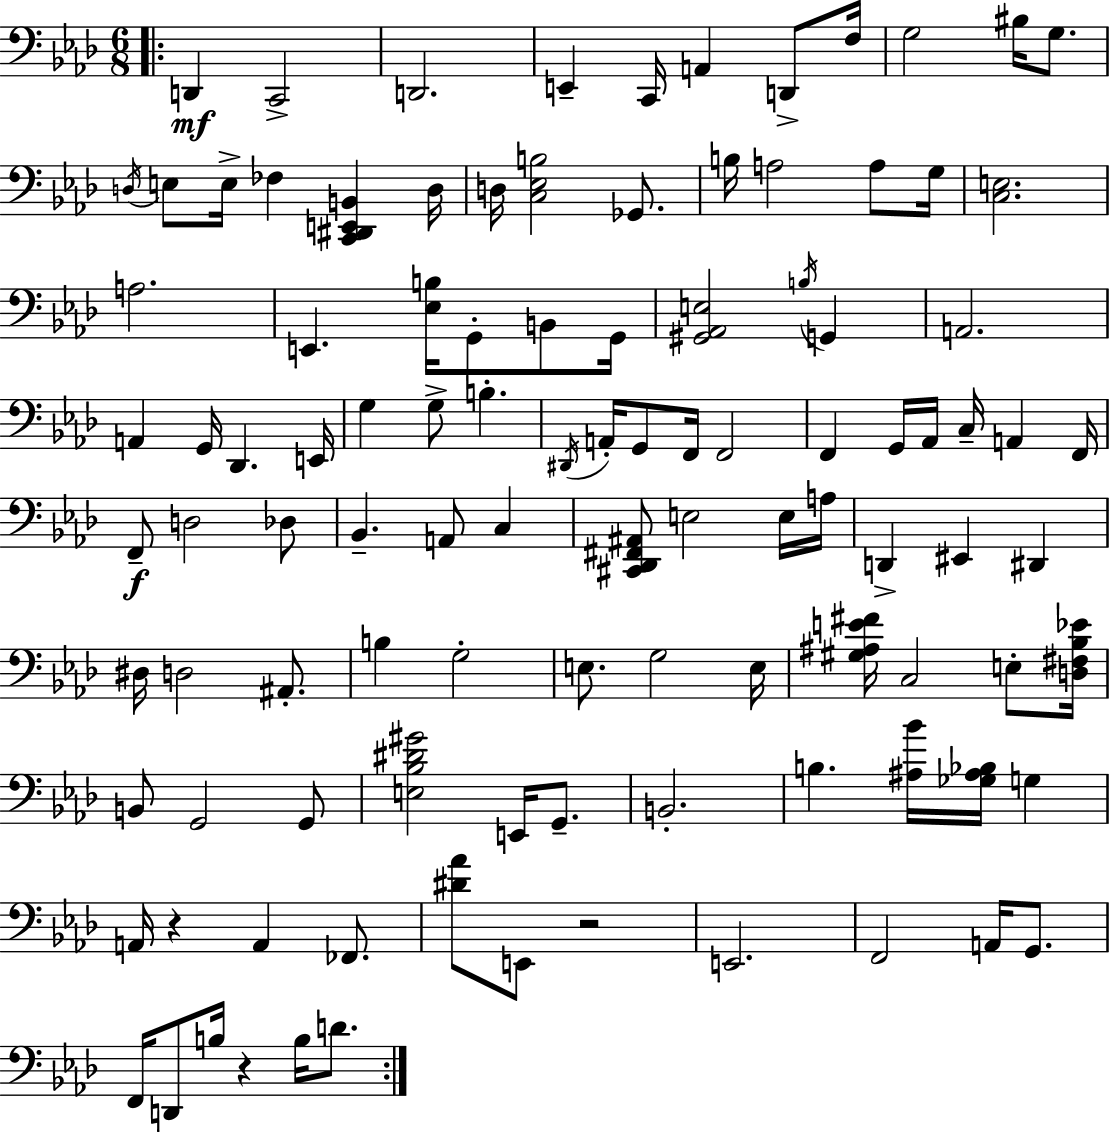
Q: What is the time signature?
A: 6/8